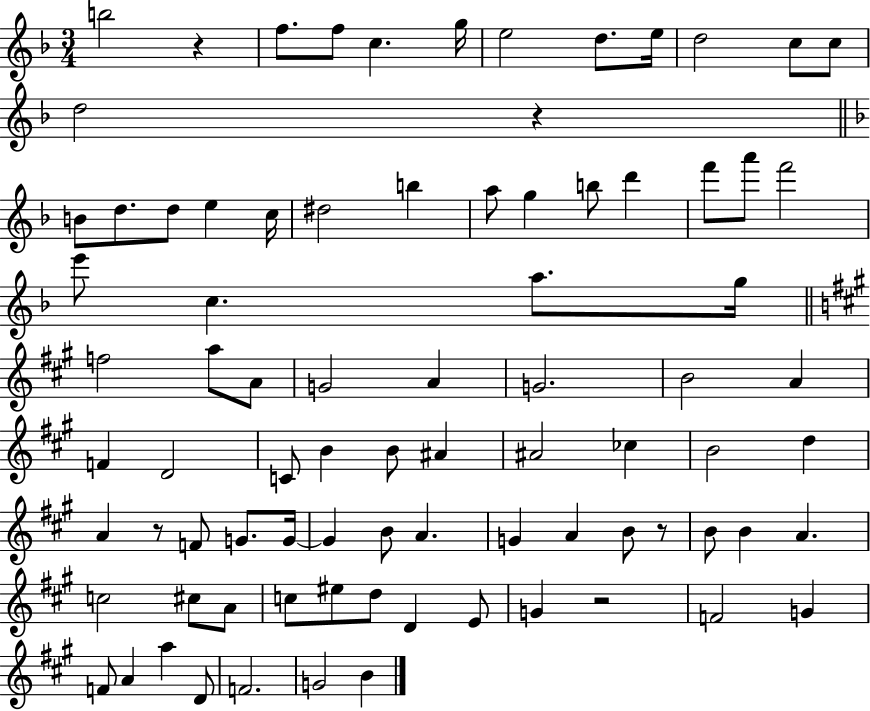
B5/h R/q F5/e. F5/e C5/q. G5/s E5/h D5/e. E5/s D5/h C5/e C5/e D5/h R/q B4/e D5/e. D5/e E5/q C5/s D#5/h B5/q A5/e G5/q B5/e D6/q F6/e A6/e F6/h E6/e C5/q. A5/e. G5/s F5/h A5/e A4/e G4/h A4/q G4/h. B4/h A4/q F4/q D4/h C4/e B4/q B4/e A#4/q A#4/h Cb5/q B4/h D5/q A4/q R/e F4/e G4/e. G4/s G4/q B4/e A4/q. G4/q A4/q B4/e R/e B4/e B4/q A4/q. C5/h C#5/e A4/e C5/e E#5/e D5/e D4/q E4/e G4/q R/h F4/h G4/q F4/e A4/q A5/q D4/e F4/h. G4/h B4/q